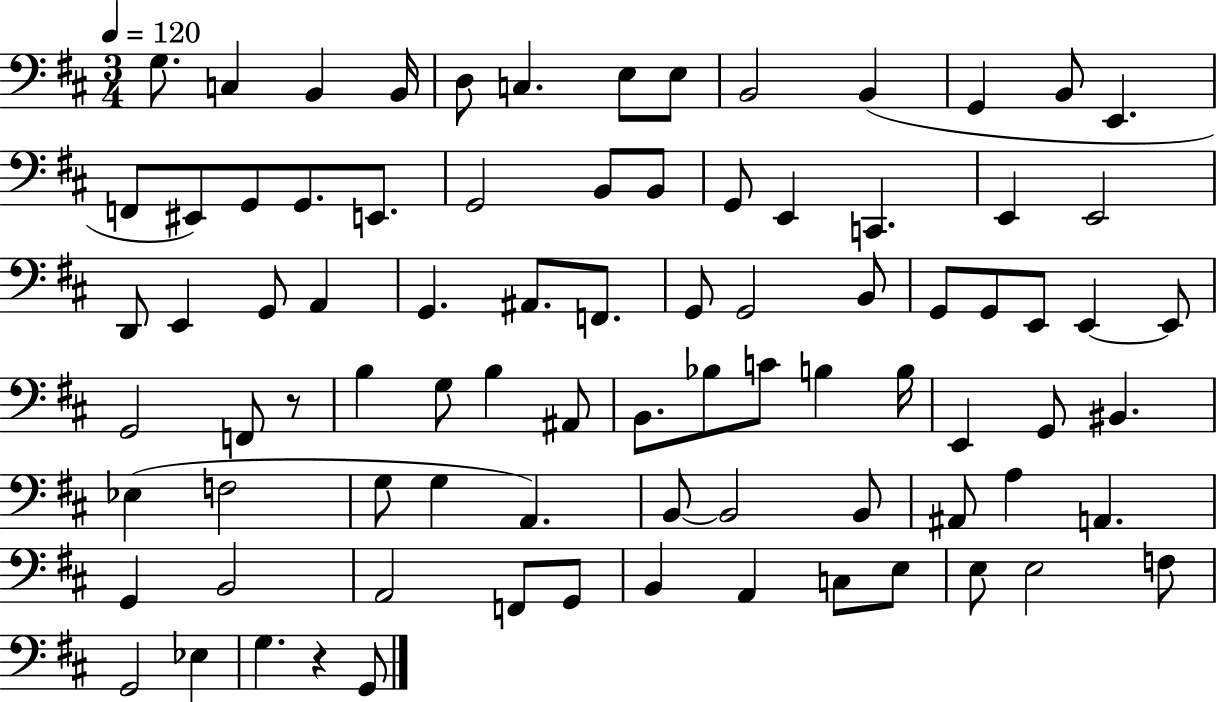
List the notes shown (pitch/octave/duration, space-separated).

G3/e. C3/q B2/q B2/s D3/e C3/q. E3/e E3/e B2/h B2/q G2/q B2/e E2/q. F2/e E#2/e G2/e G2/e. E2/e. G2/h B2/e B2/e G2/e E2/q C2/q. E2/q E2/h D2/e E2/q G2/e A2/q G2/q. A#2/e. F2/e. G2/e G2/h B2/e G2/e G2/e E2/e E2/q E2/e G2/h F2/e R/e B3/q G3/e B3/q A#2/e B2/e. Bb3/e C4/e B3/q B3/s E2/q G2/e B#2/q. Eb3/q F3/h G3/e G3/q A2/q. B2/e B2/h B2/e A#2/e A3/q A2/q. G2/q B2/h A2/h F2/e G2/e B2/q A2/q C3/e E3/e E3/e E3/h F3/e G2/h Eb3/q G3/q. R/q G2/e